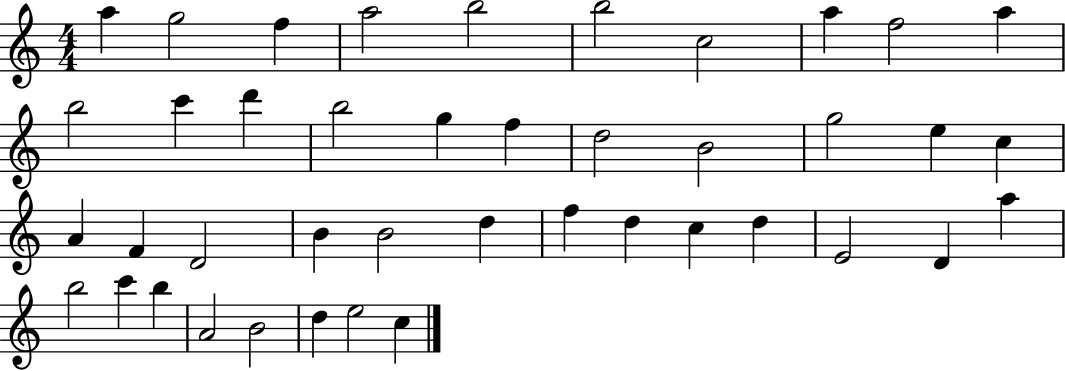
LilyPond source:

{
  \clef treble
  \numericTimeSignature
  \time 4/4
  \key c \major
  a''4 g''2 f''4 | a''2 b''2 | b''2 c''2 | a''4 f''2 a''4 | \break b''2 c'''4 d'''4 | b''2 g''4 f''4 | d''2 b'2 | g''2 e''4 c''4 | \break a'4 f'4 d'2 | b'4 b'2 d''4 | f''4 d''4 c''4 d''4 | e'2 d'4 a''4 | \break b''2 c'''4 b''4 | a'2 b'2 | d''4 e''2 c''4 | \bar "|."
}